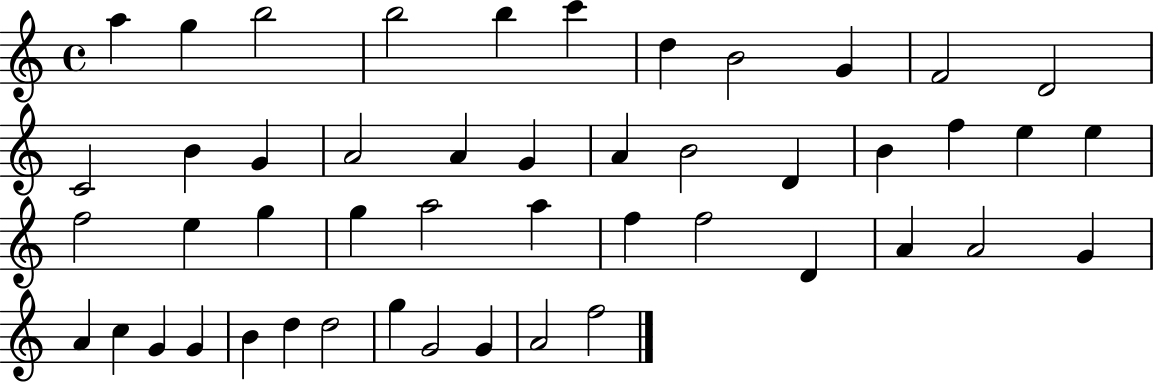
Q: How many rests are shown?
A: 0